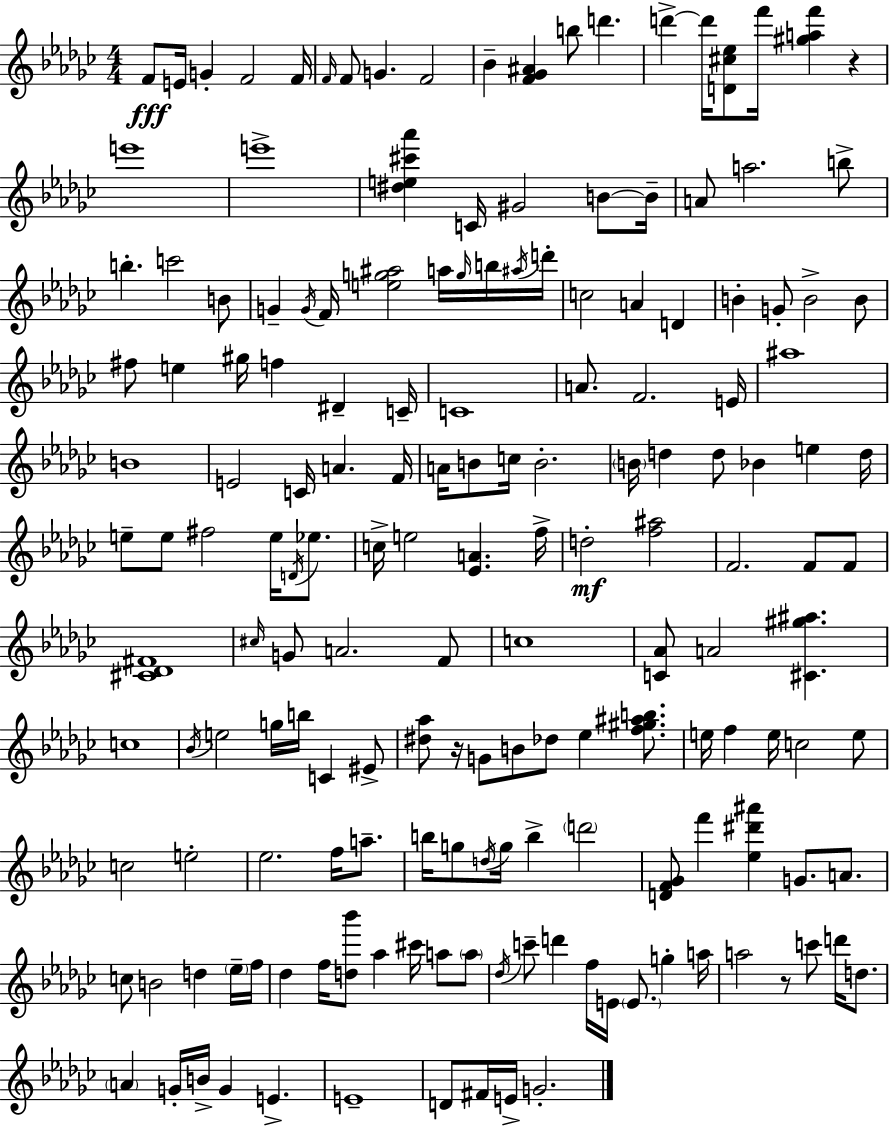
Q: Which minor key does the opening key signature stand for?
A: Eb minor